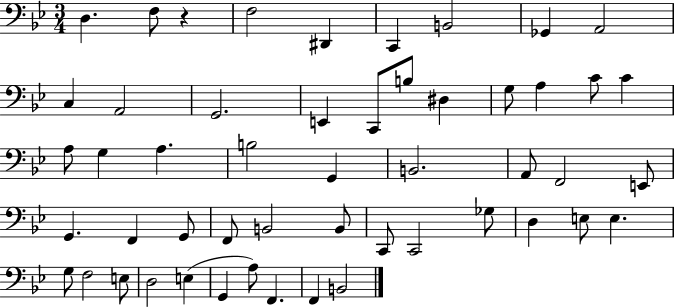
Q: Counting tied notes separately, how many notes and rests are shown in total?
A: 51